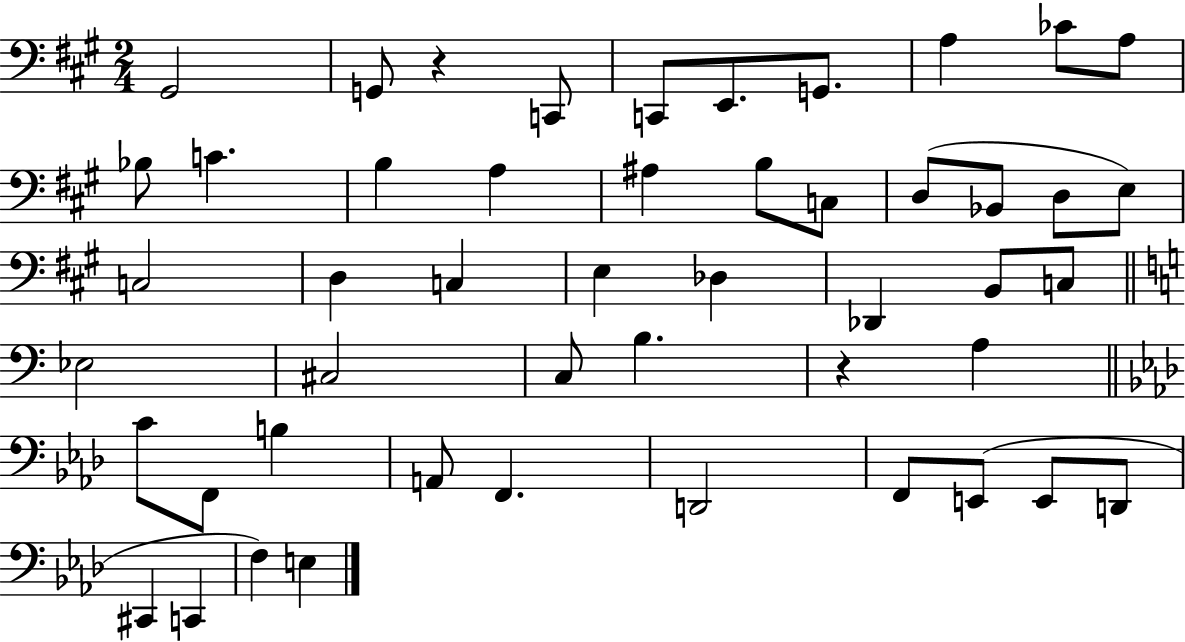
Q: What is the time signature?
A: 2/4